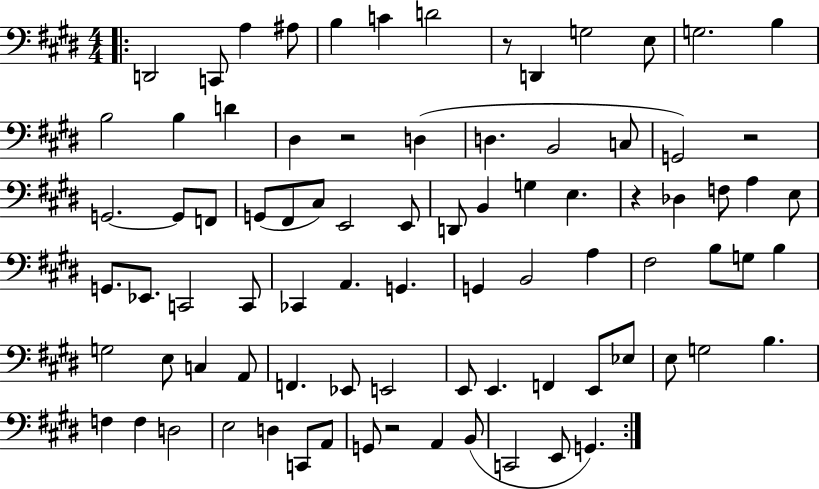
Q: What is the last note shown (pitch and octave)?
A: G2